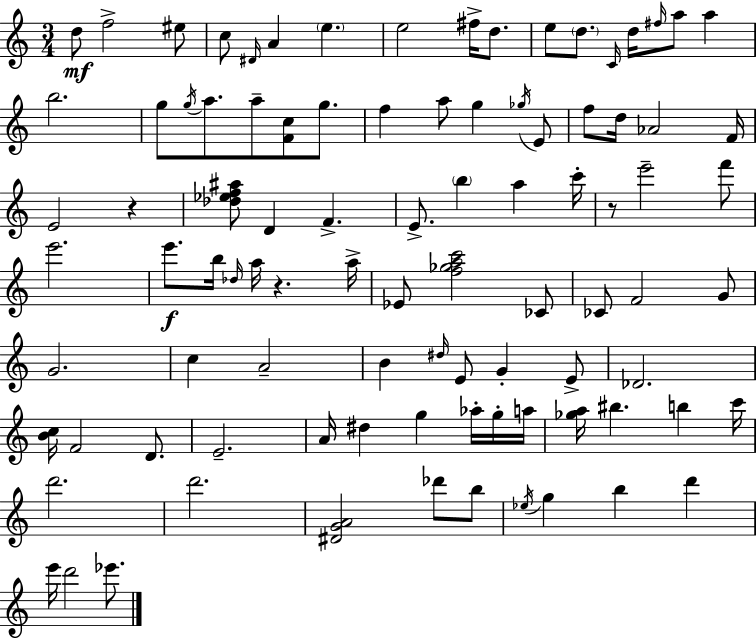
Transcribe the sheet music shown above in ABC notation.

X:1
T:
M:3/4
L:1/8
K:C
!mf!d !accent!f4 ^e | c {^D/2} A2 e3 | e4 !accent!^f/2 d3/2 | e d3/2 {C/2} d/2 {^f/2} a a2 |
b6 | g {/g/2} a3/2 !tenuto!a [Fc] g3/2 | f2 a g2 {/_g/2} E | f d/2 _A4 F/2 |
E4 z2 | [_d_ef^a] =D2 !accent!F3 | !accent!E3/2 b2 a2 .c'/2 | z !tenuto!e'4 f' |
e'6 | !f!e'3/2 b/2 {_d/2} a/2 z3 !accent!a/2 | _E [f_gac']4 _C | _C F4 G |
G6 | c2 !tenuto!A4 | B2 {^d/2} E .G2 !accent!E | _D6 |
[Bc]/2 F4 D3/2 | !tenuto!E6 | A/2 ^d2 g2 ._a/2 .g/2 =a/2 | [_ga]/2 ^b3 =b2 c'/2 |
d'6 | d'6 | [^DGA]4 _d' b | {/_e/2} g2 b2 d'2 |
e'/2 d'4 _e'3/2 |]